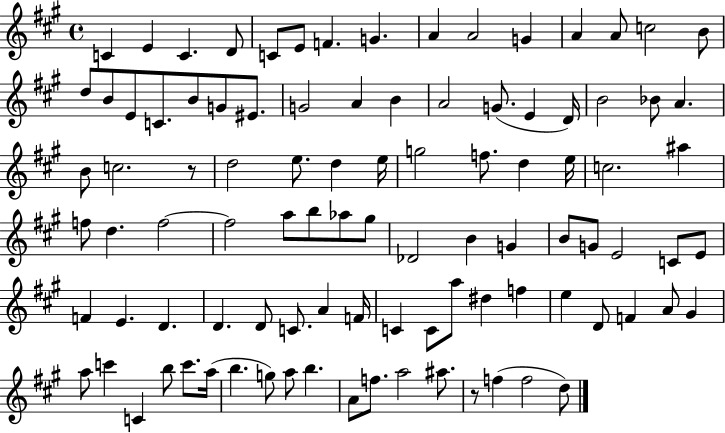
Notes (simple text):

C4/q E4/q C4/q. D4/e C4/e E4/e F4/q. G4/q. A4/q A4/h G4/q A4/q A4/e C5/h B4/e D5/e B4/e E4/e C4/e. B4/e G4/e E#4/e. G4/h A4/q B4/q A4/h G4/e. E4/q D4/s B4/h Bb4/e A4/q. B4/e C5/h. R/e D5/h E5/e. D5/q E5/s G5/h F5/e. D5/q E5/s C5/h. A#5/q F5/e D5/q. F5/h F5/h A5/e B5/e Ab5/e G#5/e Db4/h B4/q G4/q B4/e G4/e E4/h C4/e E4/e F4/q E4/q. D4/q. D4/q. D4/e C4/e. A4/q F4/s C4/q C4/e A5/e D#5/q F5/q E5/q D4/e F4/q A4/e G#4/q A5/e C6/q C4/q B5/e C6/e. A5/s B5/q. G5/e A5/e B5/q. A4/e F5/e. A5/h A#5/e. R/e F5/q F5/h D5/e